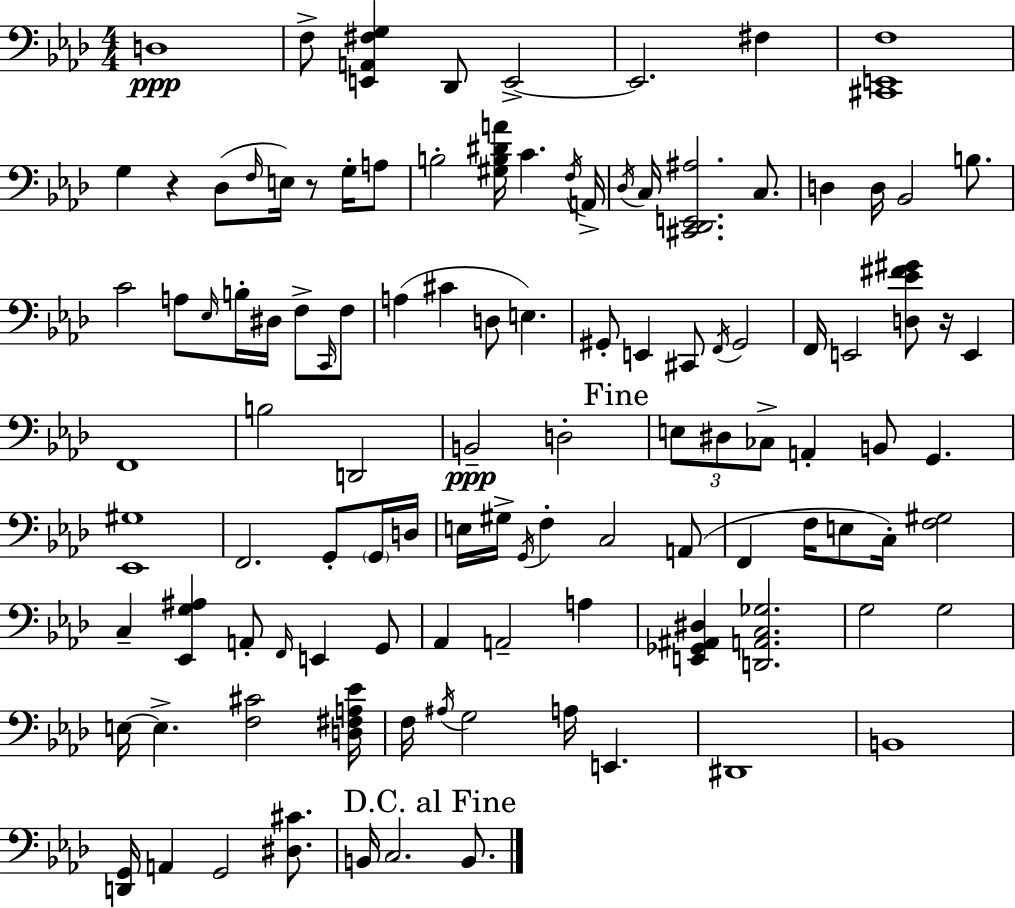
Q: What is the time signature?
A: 4/4